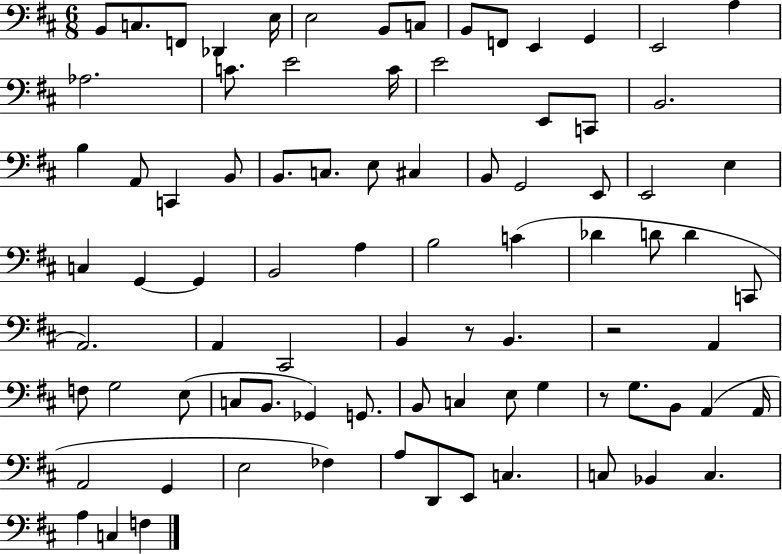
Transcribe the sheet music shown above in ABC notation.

X:1
T:
M:6/8
L:1/8
K:D clef=bass
B,, =C,3/2 =F,, _D,,2 E,/2 | E,4 B,, =C, | B,, =F,, E,,2 G,,2 | E,,4 A,2 |
_A,6 | =C3/2 E4 =C/2 | E4 E,, =C,, | B,,6 |
B,2 A,, =C,,2 B,, | B,,3/2 =C,3/2 E, ^C,2 | B,, G,,4 E,, | E,,4 E,2 |
=C,2 G,,2- G,,2 | B,,4 A,2 | B,4 (=C2 | _D2 =D =D2 =C,, |
A,,6) | A,,2 C,,4 | B,,2 z B,,3 | z4 A,,2 |
=F, G,4 (E, | =C, B,,3/2 _G,,2) =G,,3/2 | B,, =C,2 E, G,2 | z G,3/2 B,, (A,,2 A,,/2 |
A,,4 G,,2 | E,4 _F,2) | A, D,, E,, =C,3 | =C, _B,,2 =C,3 |
A,2 =C,2 =F,2 |]